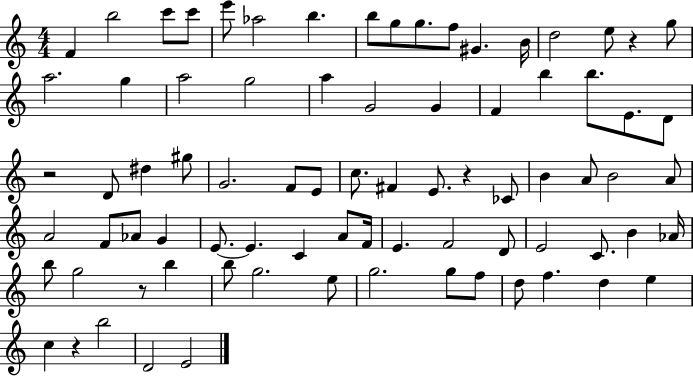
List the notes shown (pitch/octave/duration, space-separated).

F4/q B5/h C6/e C6/e E6/e Ab5/h B5/q. B5/e G5/e G5/e. F5/e G#4/q. B4/s D5/h E5/e R/q G5/e A5/h. G5/q A5/h G5/h A5/q G4/h G4/q F4/q B5/q B5/e. E4/e. D4/e R/h D4/e D#5/q G#5/e G4/h. F4/e E4/e C5/e. F#4/q E4/e. R/q Cb4/e B4/q A4/e B4/h A4/e A4/h F4/e Ab4/e G4/q E4/e. E4/q. C4/q A4/e F4/s E4/q. F4/h D4/e E4/h C4/e. B4/q Ab4/s B5/e G5/h R/e B5/q B5/e G5/h. E5/e G5/h. G5/e F5/e D5/e F5/q. D5/q E5/q C5/q R/q B5/h D4/h E4/h